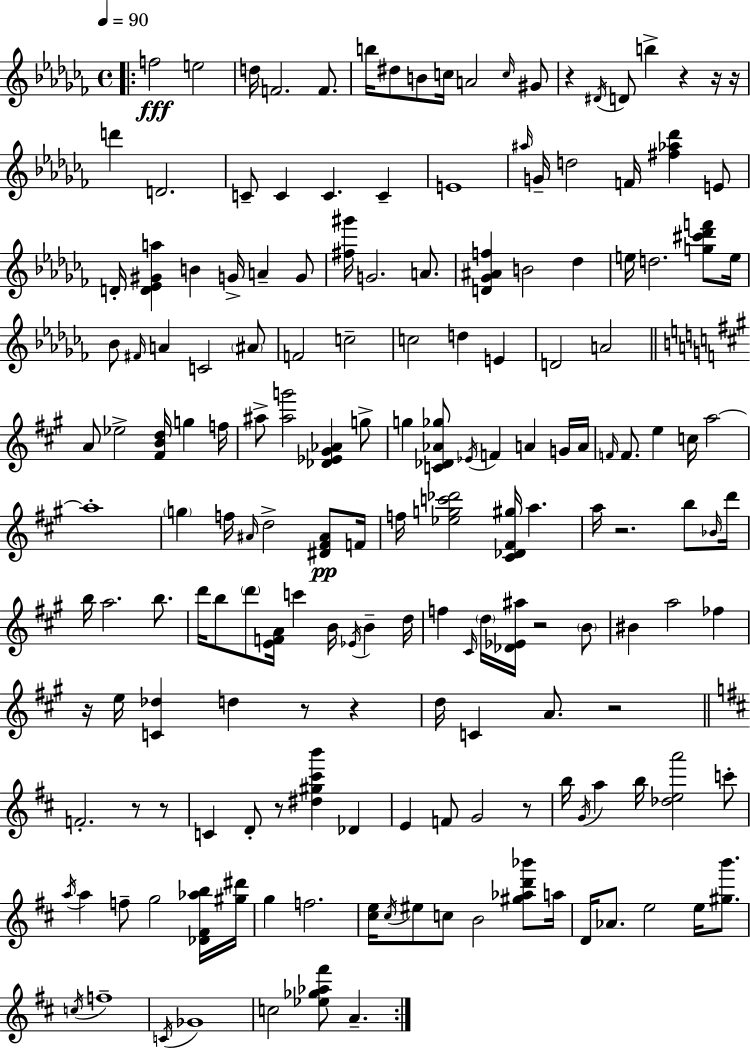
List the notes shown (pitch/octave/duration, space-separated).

F5/h E5/h D5/s F4/h. F4/e. B5/s D#5/e B4/e C5/s A4/h {C5/s} G#4/e R/q {D#4/s} D4/e B5/q R/q R/s R/s D6/q D4/h. C4/e C4/q C4/q. C4/q E4/w {A#5/s} G4/s D5/h F4/s [F#5,Ab5,Db6]/q E4/e D4/s [D4,Eb4,G#4,A5]/q B4/q G4/s A4/q G4/e [F#5,G#6]/s G4/h. A4/e. [D4,Gb4,A#4,F5]/q B4/h Db5/q E5/s D5/h. [G5,C#6,Db6,F6]/e E5/s Bb4/e {F#4/s} A4/q C4/h A#4/e F4/h C5/h C5/h D5/q E4/q D4/h A4/h A4/e Eb5/h [F#4,B4,D5]/s G5/q F5/s A#5/e [A#5,G6]/h [Db4,Eb4,G#4,Ab4]/q G5/e G5/q [C4,Db4,Ab4,Gb5]/e {Eb4/s} F4/q A4/q G4/s A4/s {F4/s} F4/e. E5/q C5/s A5/h A5/w G5/q F5/s {A#4/s} D5/h [D#4,F#4,A#4]/e F4/s F5/s [Eb5,G5,C6,Db6]/h [C#4,Db4,F#4,G#5]/s A5/q. A5/s R/h. B5/e {Bb4/s} D6/s B5/s A5/h. B5/e. D6/s B5/e D6/e [E4,F4,A4]/s C6/q B4/s {Eb4/s} B4/q D5/s F5/q {C#4/s} D5/s [Db4,Eb4,A#5]/s R/h B4/e B#4/q A5/h Fb5/q R/s E5/s [C4,Db5]/q D5/q R/e R/q D5/s C4/q A4/e. R/h F4/h. R/e R/e C4/q D4/e R/e [D#5,G#5,C#6,B6]/q Db4/q E4/q F4/e G4/h R/e B5/s {G4/s} A5/q B5/s [Db5,E5,A6]/h C6/e {A5/s} A5/q F5/e G5/h [Db4,F#4,Ab5,B5]/s [G#5,D#6]/s G5/q F5/h. [C#5,E5]/s {C#5/s} E#5/e C5/e B4/h [G#5,Ab5,D6,Bb6]/e A5/s D4/s Ab4/e. E5/h E5/s [G#5,B6]/e. {C5/s} F5/w {C4/s} Gb4/w C5/h [Eb5,Gb5,Ab5,F#6]/e A4/q.